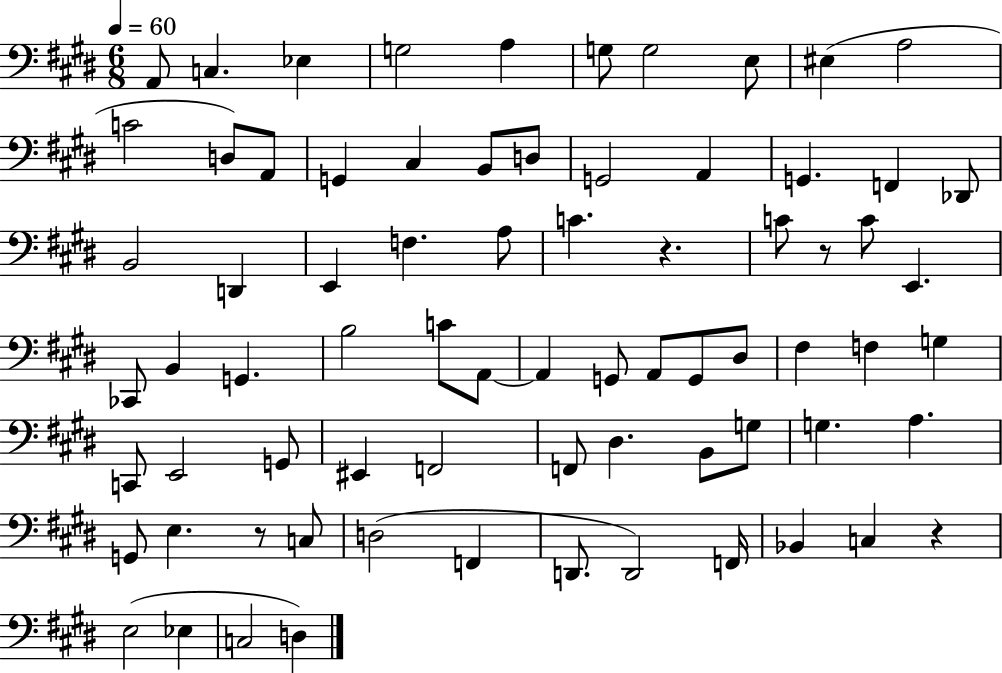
X:1
T:
M:6/8
L:1/8
Q:1/4=60
K:E clef=bass
A,, =C,3 _E,2 | =G,4 A,2 | =G, =G,4 E, | (^E,2 A,4 |
=C4 =D,) A,, | =G,,2 C,2 B,, =D, | =G,,4 A,,2 | =G,,3 =F,,2 _D,, |
B,,4 =D,,2 | E,,2 =F,3 A, | =C3 z3 | =C z =C E,,3 |
_C,, B,,2 =G,,3 | B,4 =C A,,- | A,,2 =G,, A,, =G,, D, | F,2 =F,2 =G,2 |
=C,, E,,4 =G,, | ^E,,2 =F,,4 | =F,, D,3 B,, =G, | =G,3 A,3 |
=G,, E,3 z =C, | (=D,4 =F,,2 | =D,,3/2 =D,,4) =F,,/2 | _B,,2 =C,2 z2 |
(E,4 _E,2 | =C,4 =D,2) |]